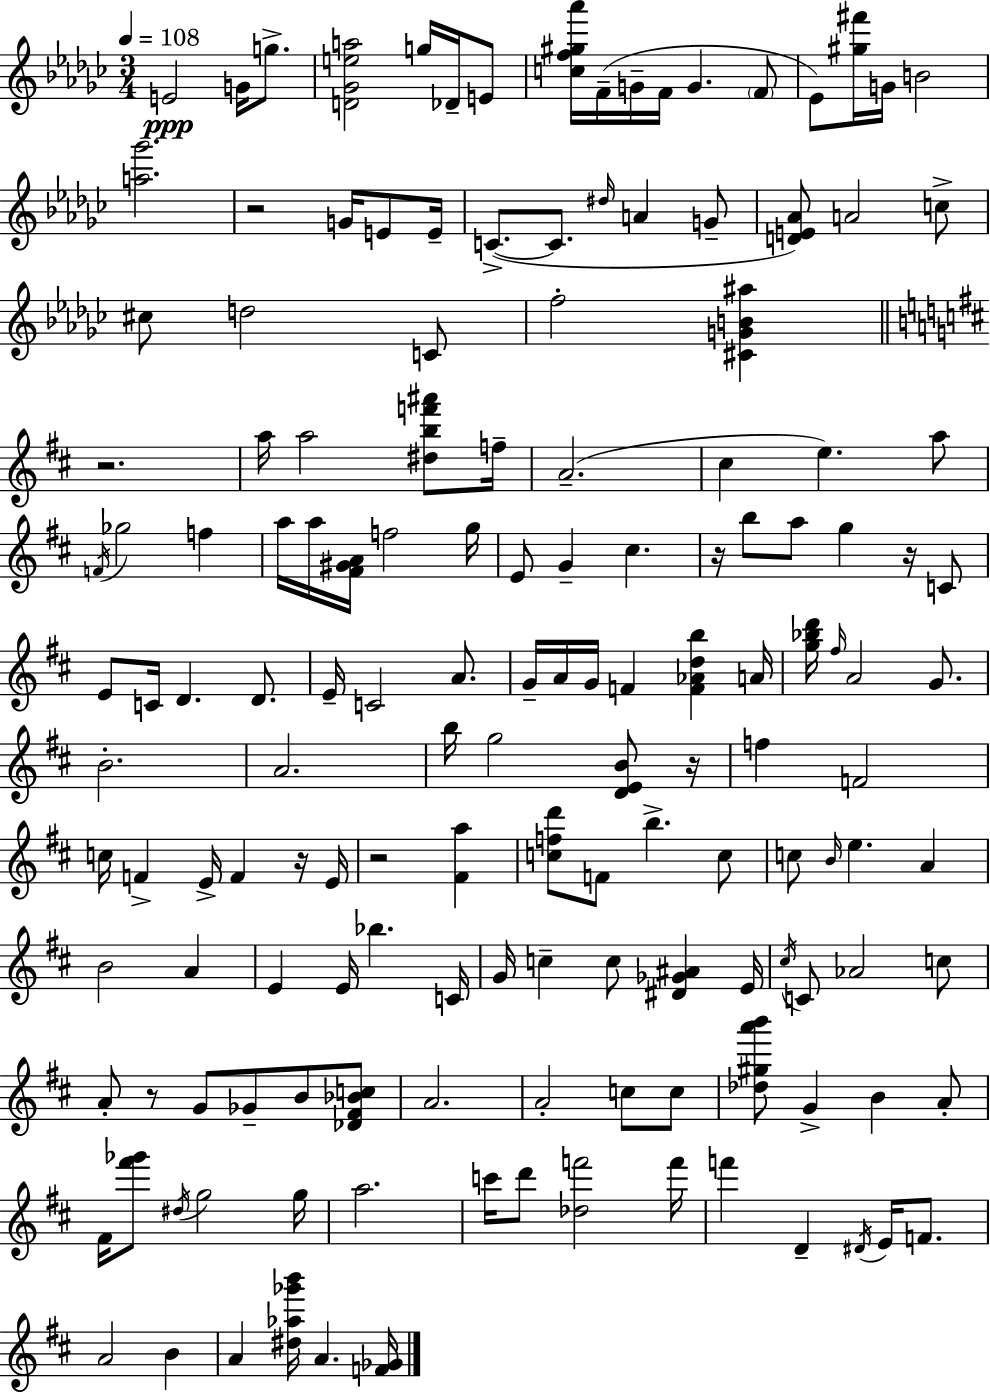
X:1
T:
M:3/4
L:1/8
Q:1/4=108
K:Ebm
!ppp!=E4 =G/2 !accent!=g3/2 | [=DG=e=a]4 =g/2 !tenuto!_D/2 =E | [=cf^ga']/2 (!tenuto!F/2 !tenuto!=G/2 F/2 =G3 F | E) [^g^f']/2 =G/2 =B4 |
[=ag']6 | z4 =G/2 =E !tenuto!=E/2 | (!accent!=C3/2- =C3/2 {^d/2} =A2 !tenuto!=G | [=D=EA]) =A4 !accent!=c |
^c =d4 =C | .f4 [^C=G=B^a]2 ||
K:Bm
z6 | a/2 a4 [^db=f'^a'] !tenuto!=f/2 | (!tenuto!A6 | c2 e3) a |
{/=F/2} _g4 =f2 | a/2 a/2 [F^GA]/2 =f4 =g/2 | E !tenuto!G2 c3 | z/2 b a g2 z/2 =C |
E =C/2 D3 D3/2 | !tenuto!E/2 =C4 A3/2 | !tenuto!G/2 A/2 G/2 =F2 [=F_Adb]2 =A/2 | [g_bd']/2 {f/2} A4 G3/2 |
.B6 | A6 | b/2 g4 [DEB] z/2 | =f2 =F4 |
=c/2 !accent!=F2 !accent!E/2 =F2 z/2 E/2 | z4 [Fa]2 | [=c=fd'] =F !accent!b3 =c | =c {B/2} e3 A2 |
B4 A2 | E2 E/2 _b3 =C/2 | G/2 !tenuto!=c2 =c [^D_G^A]2 E/2 | {/c/2} =C _A4 =c |
.A z G !tenuto!_G B [_DF_B=c] | A6 | .A4 =c =c | [_d^ga'b'] !accent!=G2 B2 .A |
F/2 [f'_g'] {/^d/2} =g4 =g/2 | a6 | =c'/2 d' [_d=f']4 =f'/2 | =f'2 !tenuto!D2 {/^D/2} E/2 =F3/2 |
A4 B2 | A2 [^d_a_g'b']/2 =A3 [=F_G]/2 |]